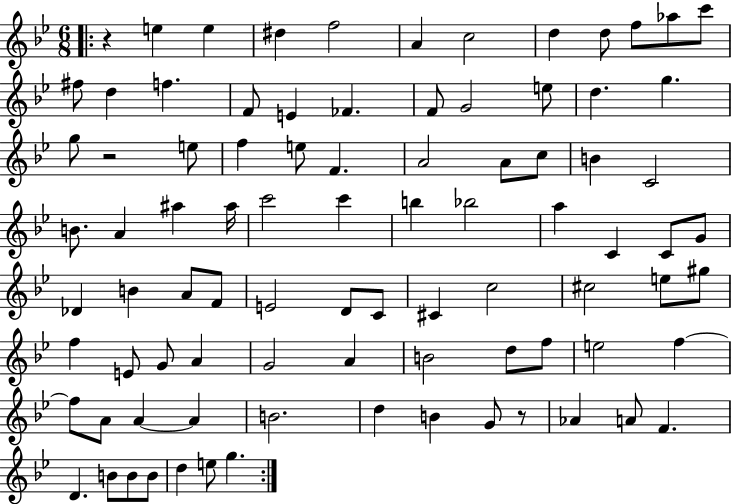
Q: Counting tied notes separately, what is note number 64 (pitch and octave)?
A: D5